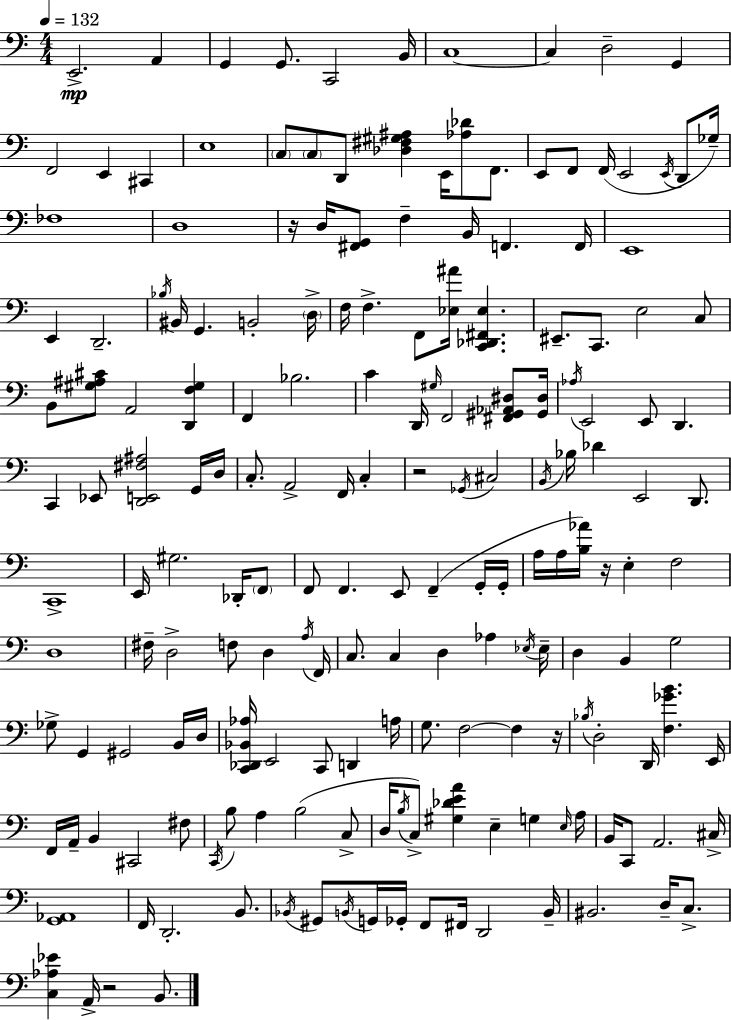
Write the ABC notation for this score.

X:1
T:
M:4/4
L:1/8
Q:1/4=132
K:Am clef=bass
!mp!!accent!E,,6 A,,2 | G,,2 G,,3/2 C,,4 B,,/2 | C,8- | C,2 !tenuto!D,4 G,,2 |
F,,4 E,,2 ^C,,2 | E,8 | C, C, D,, [_D,^F,^G,^A,]2 E,,/2 [_A,_D] =F,,3/2 | E,, F,, (F,,/2 E,,4 {/E,,/2} D,, !tenuto!_G,/2) |
_F,8 | D,8 | z/2 D,/2 [^F,,G,,] !tenuto!=F,2 B,,/2 =F,,3 =F,,/2 | E,,8 |
E,,2 !tenuto!D,,6 | {/_B,/2} ^B,,/2 G,,3 .=B,,4 !accent!D,/2 | F,/2 !accent!F,3 F,, [_E,^A]/2 [C,,_D,,^F,,_E,]3 | !tenuto!^E,,3/2 C,,3/2 =E,4 C, |
B,, [^G,^A,^C] =A,,4 [D,,F,^G,]2 | F,,2 _B,6 | C2 D,,/2 {^G,/2} F,,4 [^F,,^G,,_A,,^D,] [^G,,^D,]/2 | {/_A,/2} E,,4 E,, D,,3 |
C,,2 _E,, [D,,=E,,^F,^A,]4 G,,/2 D,/2 | .C,3/2 !accent!A,,4 F,,/2 .C,2 | z4 {/_G,,/2} ^C,4 | {/B,,/2} _B,/2 _D2 E,,4 =D,,3/2 |
!accent!C,,8 | E,,/2 ^G,6 ._D,,/2 F,, | F,, F,,3 E,, (!tenuto!F,,2 .G,,/2 .G,,/2 | A,/2 A,/2 [B,_A]/2) z/2 .E,2 F,4 |
D,8 | !tenuto!^F,/2 !accent!D,4 =F, D,2 {/A,/2} =F,,/2 | C,3/2 C,2 D,2 _A,2 {/_E,/2} !tenuto!_E,/2 | D,2 B,,2 G,4 |
!accent!_G, =G,,2 ^G,,4 B,,/2 D,/2 | [C,,_D,,_B,,_A,]/2 E,,4 C,, =D,,2 =A,/2 | G,3/2 F,4- F,2 z/2 | {/_B,/2} .D,4 D,,/2 [F,_G=B]3 E,,/2 |
F,,/2 !tenuto!A,,/2 B,,2 ^C,,4 ^F, | {/C,,/2} B, A,2 (B,4 !accent!C, | D,/2 {/B,/2} !accent!C,) [^G,_DEA]2 !tenuto!E,2 =G,2 {E,/2} A,/2 | B,,/2 C,, A,,6 !accent!^C,/2 |
[G,,_A,,]8 | F,,/2 .D,,6 B,,3/2 | {/_B,,/2} ^G,, {/=B,,/2} =G,,/2 ._G,,/2 F,, ^F,,/2 D,,4 !tenuto!=B,,/2 | ^B,,6 !tenuto!D,/2 !accent!C,3/2 |
[C,_A,_E]2 !accent!=A,,/2 z4 B,,3/2 |]